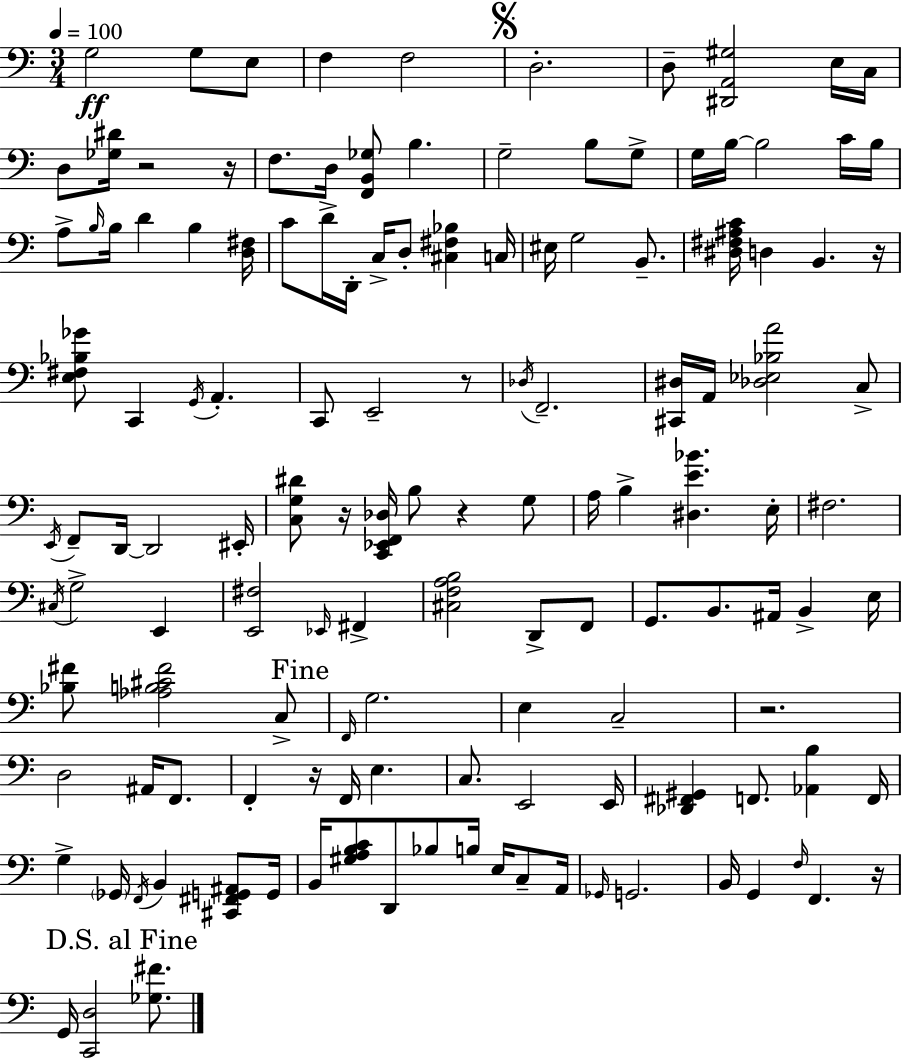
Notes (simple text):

G3/h G3/e E3/e F3/q F3/h D3/h. D3/e [D#2,A2,G#3]/h E3/s C3/s D3/e [Gb3,D#4]/s R/h R/s F3/e. D3/s [F2,B2,Gb3]/e B3/q. G3/h B3/e G3/e G3/s B3/s B3/h C4/s B3/s A3/e {B3/s} B3/s D4/q B3/q [D3,F#3]/s C4/e D4/s D2/s C3/s D3/e [C#3,F#3,Bb3]/q C3/s E#3/s G3/h B2/e. [D#3,F#3,A#3,C4]/s D3/q B2/q. R/s [E3,F#3,Bb3,Gb4]/e C2/q {G2/s} A2/q. C2/e E2/h R/e {Db3/s} F2/h. [C#2,D#3]/s A2/s [Db3,Eb3,Bb3,A4]/h C3/e {E2/s} F2/e D2/s D2/h E#2/s [C3,G3,D#4]/e R/s [C2,Eb2,F2,Db3]/s B3/e R/q G3/e A3/s B3/q [D#3,E4,Bb4]/q. E3/s F#3/h. {C#3/s} G3/h E2/q [E2,F#3]/h {Eb2/s} F#2/q [C#3,F3,A3,B3]/h D2/e F2/e G2/e. B2/e. A#2/s B2/q E3/s [Bb3,F#4]/e [Ab3,B3,C#4,F#4]/h C3/e {F2/s} G3/h. E3/q C3/h R/h. D3/h A#2/s F2/e. F2/q R/s F2/s E3/q. C3/e. E2/h E2/s [Db2,F#2,G#2]/q F2/e. [Ab2,B3]/q F2/s G3/q Gb2/s {F2/s} B2/q [C#2,F#2,G2,A#2]/e G2/s B2/s [G#3,A3,B3,C4]/e D2/e Bb3/e B3/s E3/s C3/e A2/s {Gb2/s} G2/h. B2/s G2/q {F3/s} F2/q. R/s G2/s [C2,D3]/h [Gb3,F#4]/e.